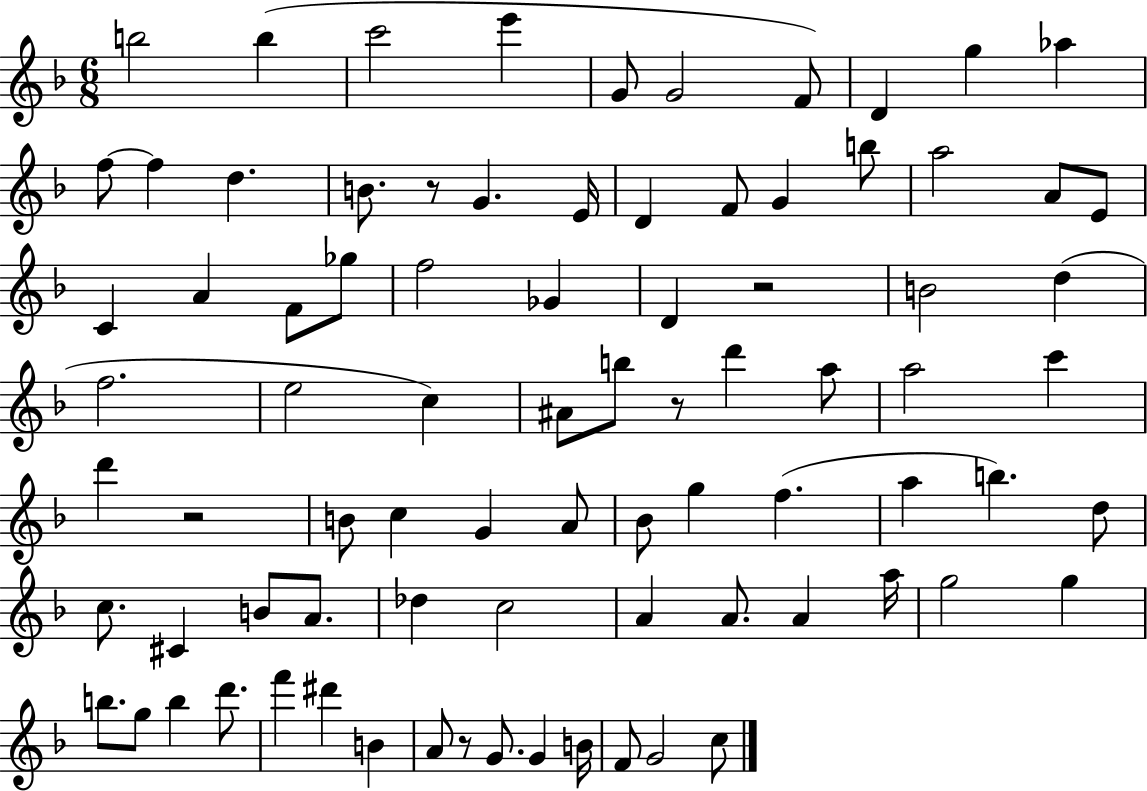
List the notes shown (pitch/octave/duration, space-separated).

B5/h B5/q C6/h E6/q G4/e G4/h F4/e D4/q G5/q Ab5/q F5/e F5/q D5/q. B4/e. R/e G4/q. E4/s D4/q F4/e G4/q B5/e A5/h A4/e E4/e C4/q A4/q F4/e Gb5/e F5/h Gb4/q D4/q R/h B4/h D5/q F5/h. E5/h C5/q A#4/e B5/e R/e D6/q A5/e A5/h C6/q D6/q R/h B4/e C5/q G4/q A4/e Bb4/e G5/q F5/q. A5/q B5/q. D5/e C5/e. C#4/q B4/e A4/e. Db5/q C5/h A4/q A4/e. A4/q A5/s G5/h G5/q B5/e. G5/e B5/q D6/e. F6/q D#6/q B4/q A4/e R/e G4/e. G4/q B4/s F4/e G4/h C5/e